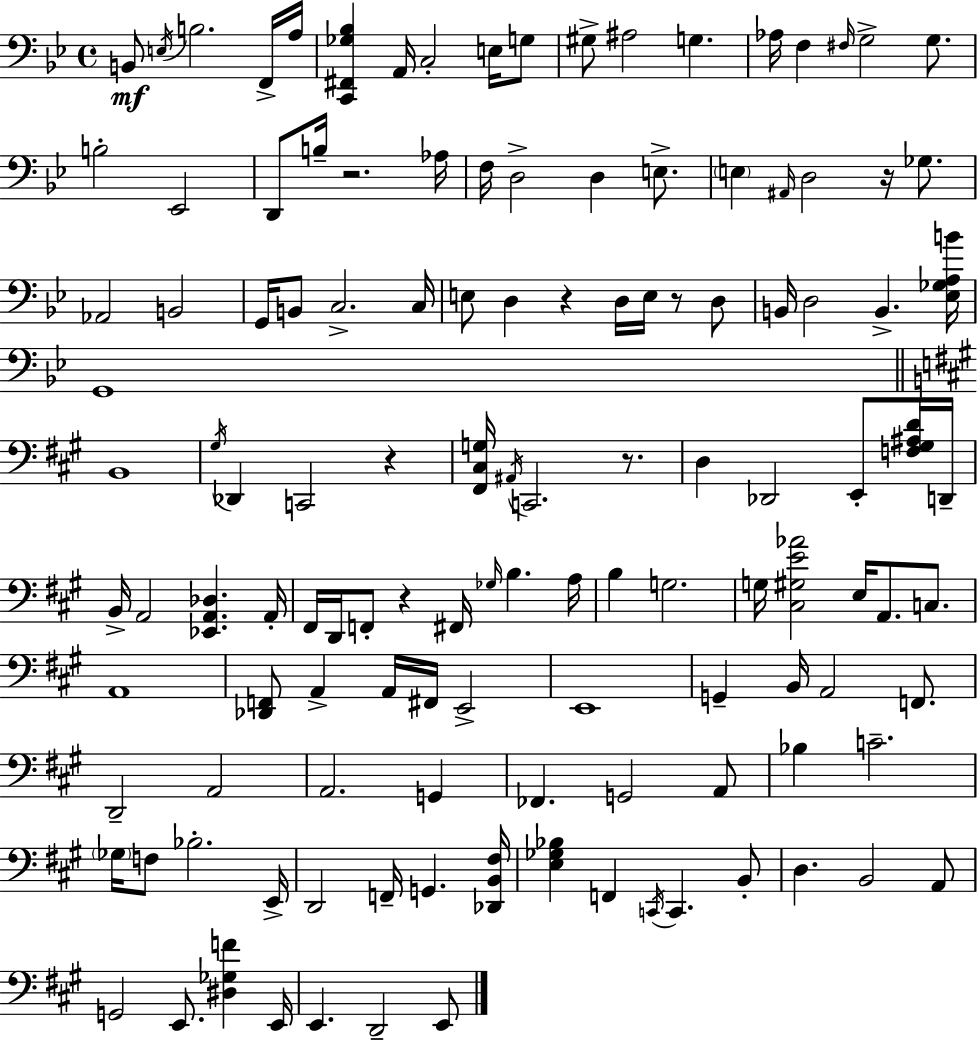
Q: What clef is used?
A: bass